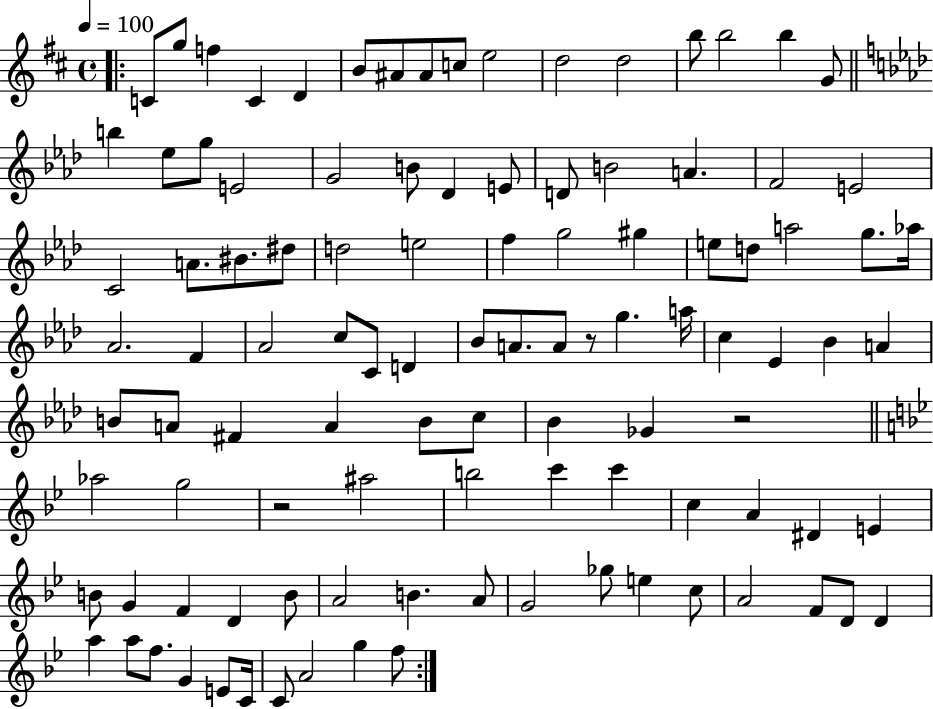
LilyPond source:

{
  \clef treble
  \time 4/4
  \defaultTimeSignature
  \key d \major
  \tempo 4 = 100
  \repeat volta 2 { \bar ".|:" c'8 g''8 f''4 c'4 d'4 | b'8 ais'8 ais'8 c''8 e''2 | d''2 d''2 | b''8 b''2 b''4 g'8 | \break \bar "||" \break \key aes \major b''4 ees''8 g''8 e'2 | g'2 b'8 des'4 e'8 | d'8 b'2 a'4. | f'2 e'2 | \break c'2 a'8. bis'8. dis''8 | d''2 e''2 | f''4 g''2 gis''4 | e''8 d''8 a''2 g''8. aes''16 | \break aes'2. f'4 | aes'2 c''8 c'8 d'4 | bes'8 a'8. a'8 r8 g''4. a''16 | c''4 ees'4 bes'4 a'4 | \break b'8 a'8 fis'4 a'4 b'8 c''8 | bes'4 ges'4 r2 | \bar "||" \break \key bes \major aes''2 g''2 | r2 ais''2 | b''2 c'''4 c'''4 | c''4 a'4 dis'4 e'4 | \break b'8 g'4 f'4 d'4 b'8 | a'2 b'4. a'8 | g'2 ges''8 e''4 c''8 | a'2 f'8 d'8 d'4 | \break a''4 a''8 f''8. g'4 e'8 c'16 | c'8 a'2 g''4 f''8 | }
}